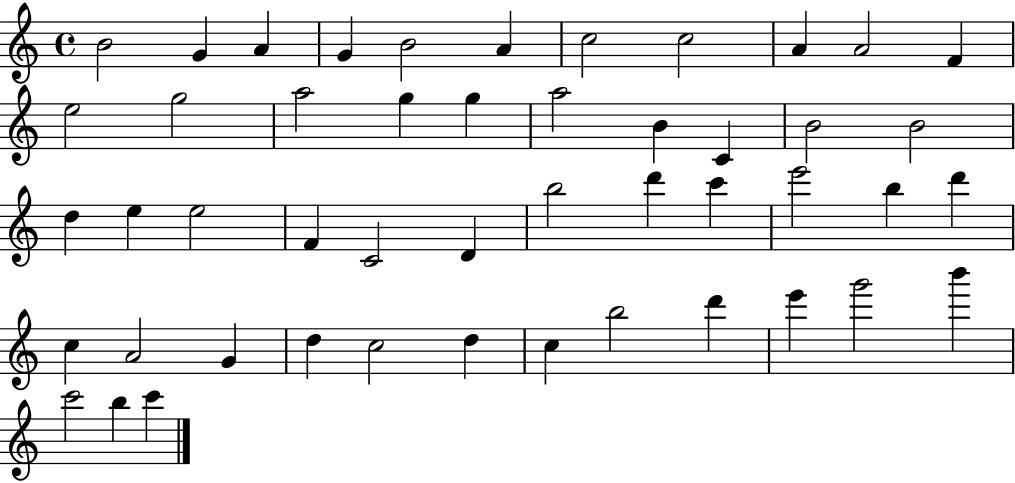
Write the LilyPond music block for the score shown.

{
  \clef treble
  \time 4/4
  \defaultTimeSignature
  \key c \major
  b'2 g'4 a'4 | g'4 b'2 a'4 | c''2 c''2 | a'4 a'2 f'4 | \break e''2 g''2 | a''2 g''4 g''4 | a''2 b'4 c'4 | b'2 b'2 | \break d''4 e''4 e''2 | f'4 c'2 d'4 | b''2 d'''4 c'''4 | e'''2 b''4 d'''4 | \break c''4 a'2 g'4 | d''4 c''2 d''4 | c''4 b''2 d'''4 | e'''4 g'''2 b'''4 | \break c'''2 b''4 c'''4 | \bar "|."
}